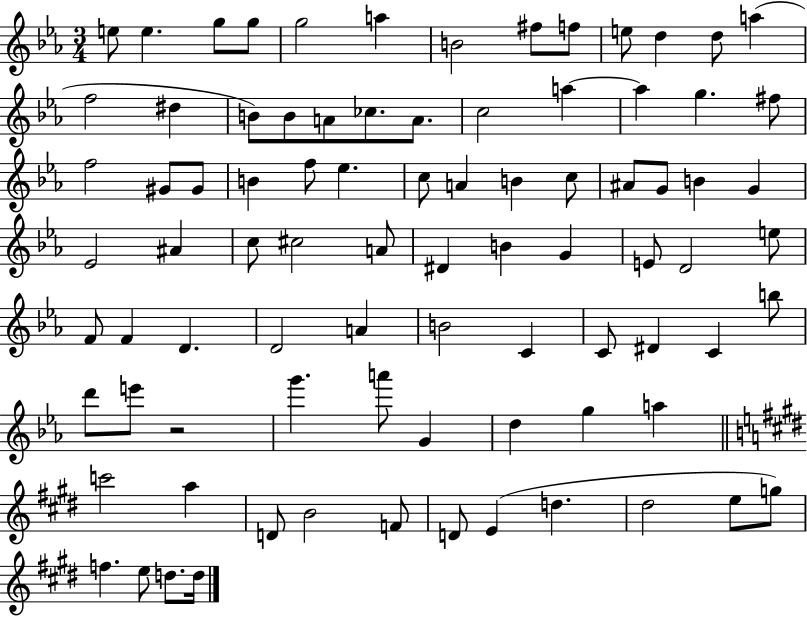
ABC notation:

X:1
T:
M:3/4
L:1/8
K:Eb
=e =e3 g g | g4 =a2 | =B4 ^f =f | =e d2 d (=a2 |
f4 ^d2 | =B) =B =A _c3/2 =A3/2 | c4 =a2- | =a2 g3 ^f |
f4 ^G ^G | =B2 f e3 | c =A2 =B2 c | ^A G =B2 G2 |
E4 ^A2 | c ^c4 =A | ^D2 =B2 G2 | =E D4 =e |
F F2 D3 | D4 =A2 | =B4 C2 | C ^D2 C2 =b |
d' =e' z4 | g'3 =a' G2 | d2 g2 =a2 ||
K:E
=c'4 a2 | =D B4 =F | =D (E2 =d3 | d4 e =g) |
=f3 e =d3/2 =d/2 |]